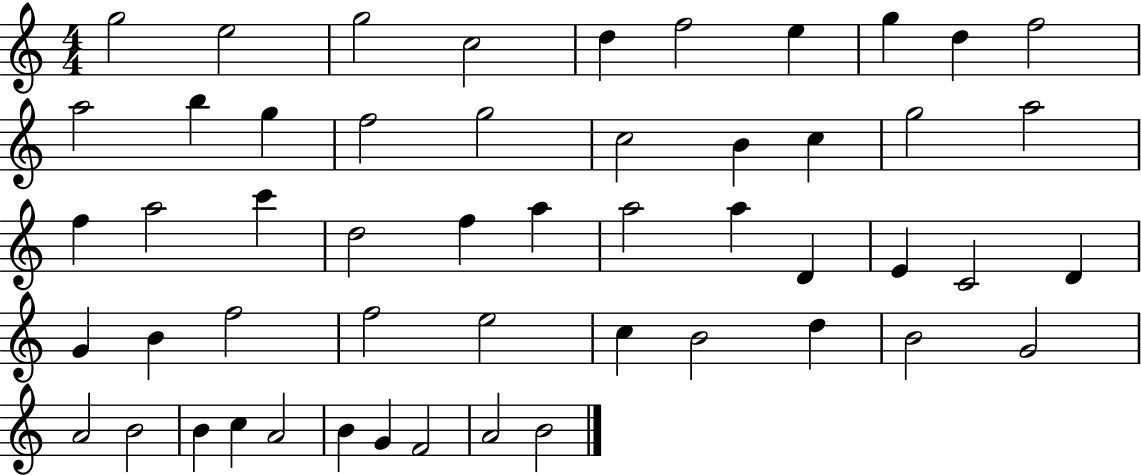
G5/h E5/h G5/h C5/h D5/q F5/h E5/q G5/q D5/q F5/h A5/h B5/q G5/q F5/h G5/h C5/h B4/q C5/q G5/h A5/h F5/q A5/h C6/q D5/h F5/q A5/q A5/h A5/q D4/q E4/q C4/h D4/q G4/q B4/q F5/h F5/h E5/h C5/q B4/h D5/q B4/h G4/h A4/h B4/h B4/q C5/q A4/h B4/q G4/q F4/h A4/h B4/h